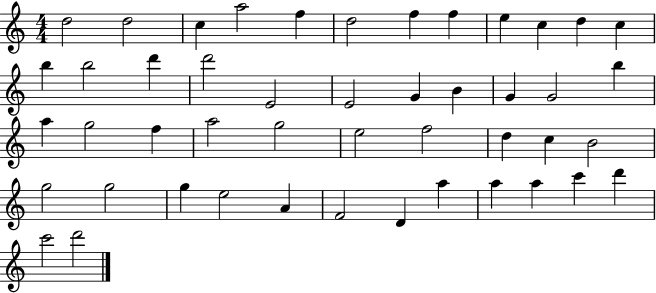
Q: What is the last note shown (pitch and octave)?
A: D6